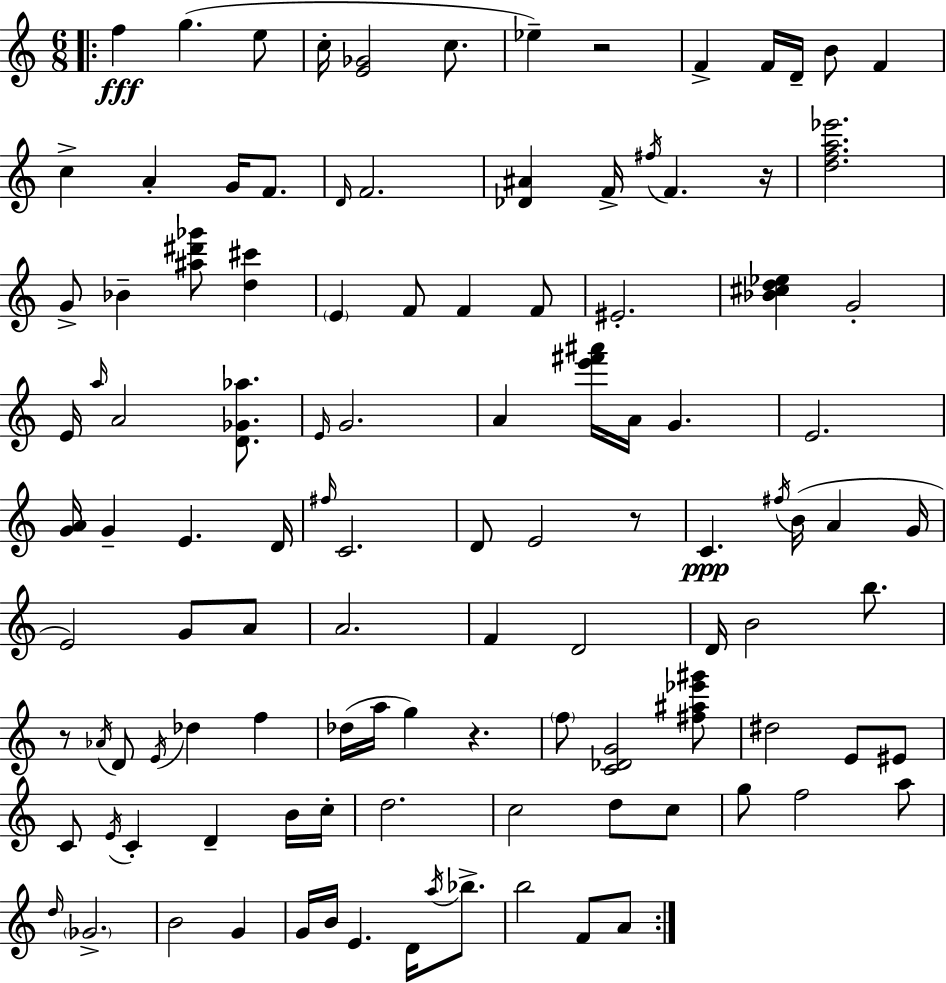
F5/q G5/q. E5/e C5/s [E4,Gb4]/h C5/e. Eb5/q R/h F4/q F4/s D4/s B4/e F4/q C5/q A4/q G4/s F4/e. {D4/s} F4/h. [Db4,A#4]/q F4/s {F#5/s} F4/q. R/s [D5,F5,A5,Eb6]/h. G4/e Bb4/q [A#5,D#6,Gb6]/e [D5,C#6]/q E4/q F4/e F4/q F4/e E#4/h. [Bb4,C#5,D5,Eb5]/q G4/h E4/s {A5/s} A4/h [D4,Gb4,Ab5]/e. {E4/s} G4/h. A4/q [E6,F#6,A#6]/s A4/s G4/q. E4/h. [G4,A4]/s G4/q E4/q. D4/s {F#5/s} C4/h. D4/e E4/h R/e C4/q. {F#5/s} B4/s A4/q G4/s E4/h G4/e A4/e A4/h. F4/q D4/h D4/s B4/h B5/e. R/e {Ab4/s} D4/e {E4/s} Db5/q F5/q Db5/s A5/s G5/q R/q. F5/e [C4,Db4,G4]/h [F#5,A#5,Eb6,G#6]/e D#5/h E4/e E#4/e C4/e {E4/s} C4/q D4/q B4/s C5/s D5/h. C5/h D5/e C5/e G5/e F5/h A5/e {D5/s} Gb4/h. B4/h G4/q G4/s B4/s E4/q. D4/s {A5/s} Bb5/e. B5/h F4/e A4/e